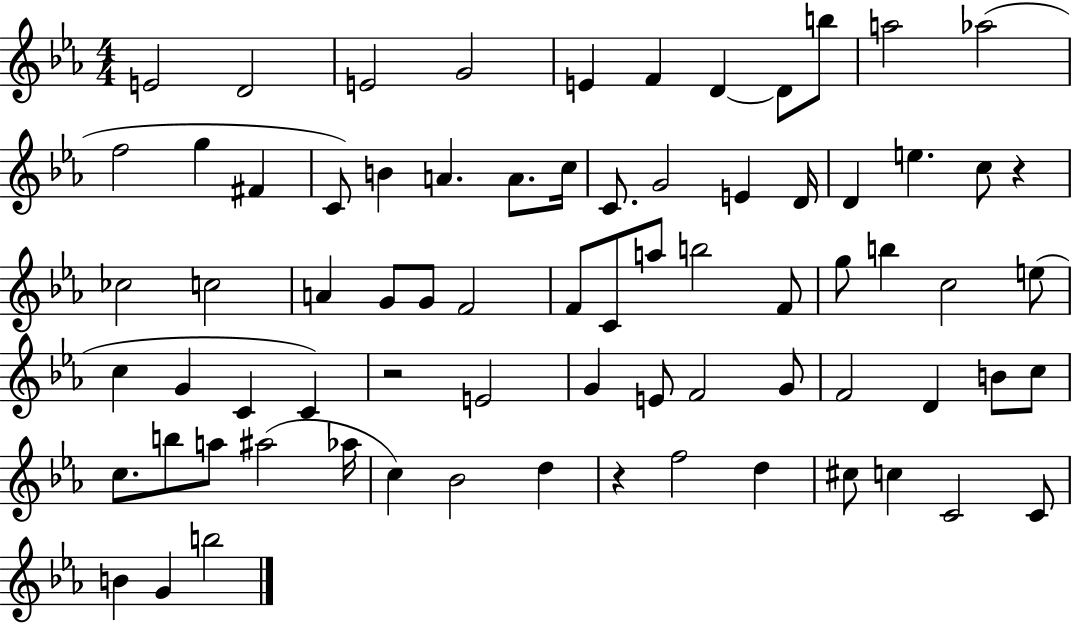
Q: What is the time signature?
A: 4/4